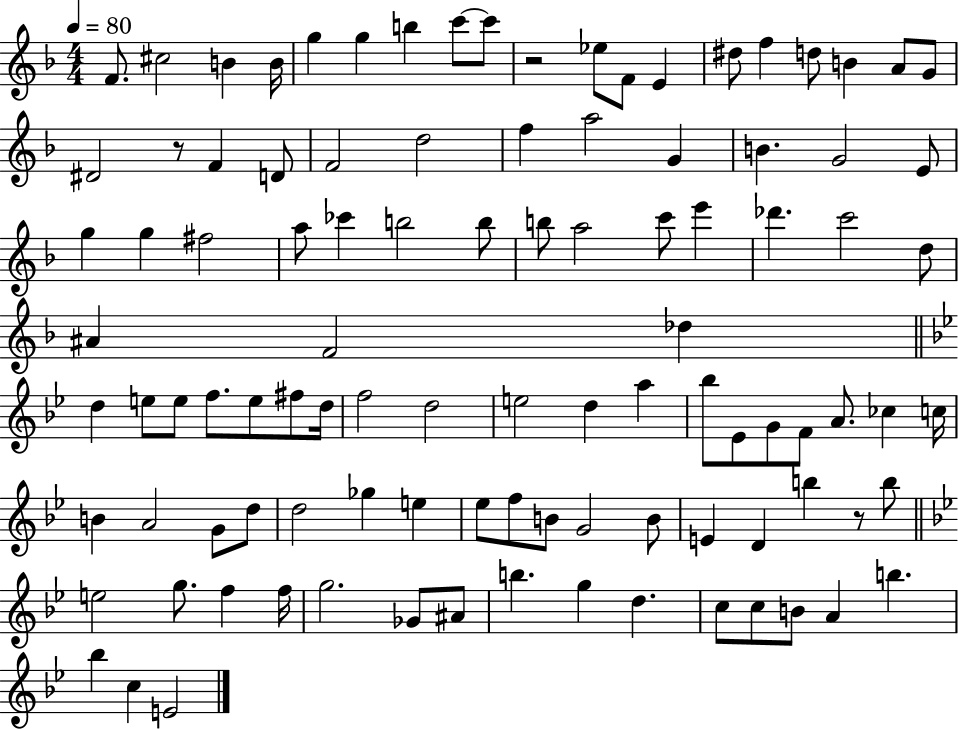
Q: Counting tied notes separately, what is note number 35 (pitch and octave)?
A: B5